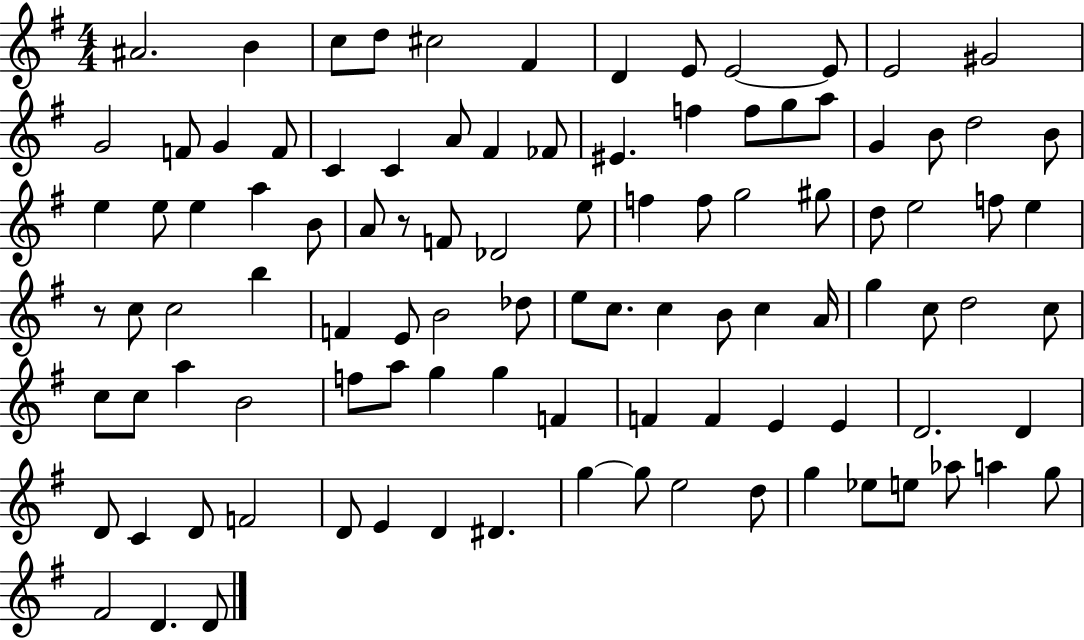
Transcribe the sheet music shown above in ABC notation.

X:1
T:
M:4/4
L:1/8
K:G
^A6 B2 | c d ^c4 F2 | D2 E E4- E | E4 ^G4 |
G4 =F G2 =F | C2 C2 A F2 _F | ^E3 =f2 =f g a | G2 B d4 B |
e2 e e2 a2 B | A z =F _D4 e | =f2 =f g4 ^g | d e4 =f e2 |
z c c4 b2 | =F2 E B4 _d | e c3/2 c2 B c2 A/2 | g2 c d4 c |
c c a2 B4 | =f a g2 g2 =F2 | =F2 =F2 E2 E2 | D6 D2 |
D C2 D =F4 | D E2 D2 ^D3 | g2- g e4 d | g2 _e =e _a =a2 g |
F4 D3 D |]